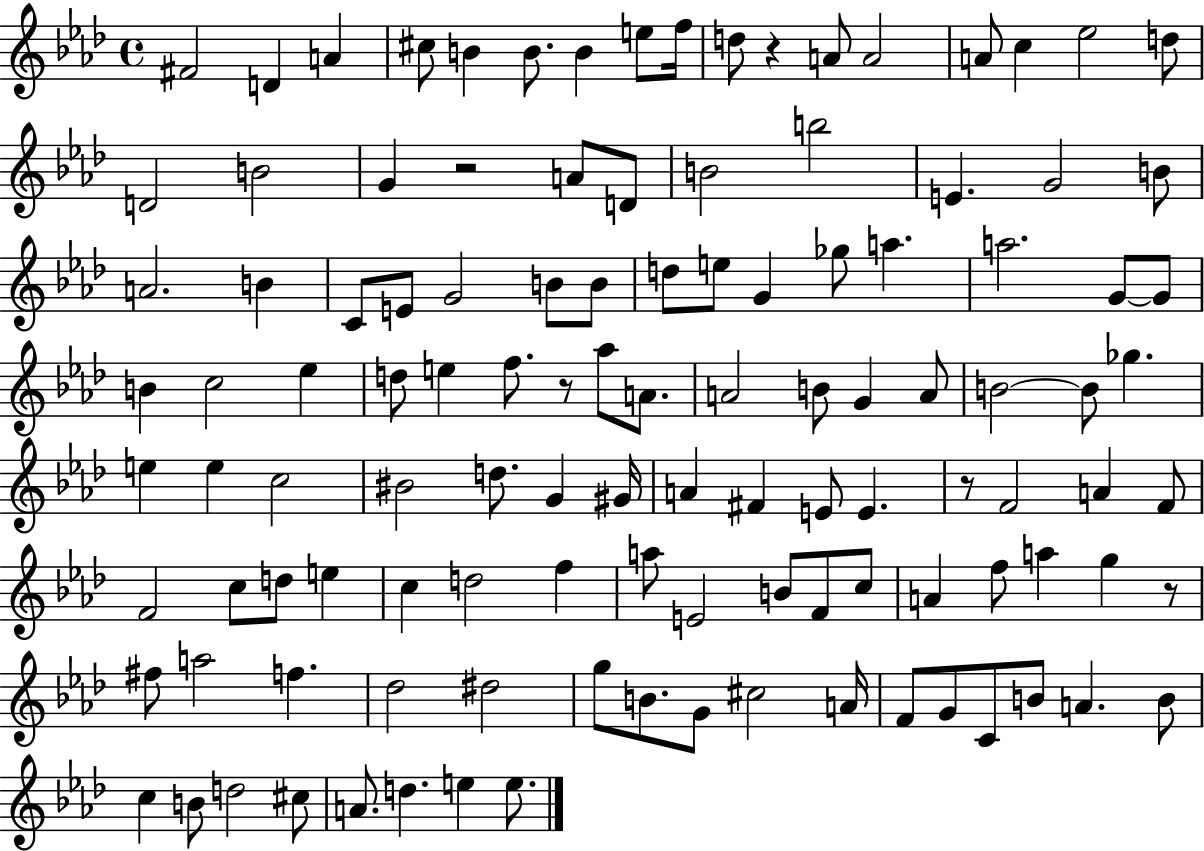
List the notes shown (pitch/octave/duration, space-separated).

F#4/h D4/q A4/q C#5/e B4/q B4/e. B4/q E5/e F5/s D5/e R/q A4/e A4/h A4/e C5/q Eb5/h D5/e D4/h B4/h G4/q R/h A4/e D4/e B4/h B5/h E4/q. G4/h B4/e A4/h. B4/q C4/e E4/e G4/h B4/e B4/e D5/e E5/e G4/q Gb5/e A5/q. A5/h. G4/e G4/e B4/q C5/h Eb5/q D5/e E5/q F5/e. R/e Ab5/e A4/e. A4/h B4/e G4/q A4/e B4/h B4/e Gb5/q. E5/q E5/q C5/h B#4/h D5/e. G4/q G#4/s A4/q F#4/q E4/e E4/q. R/e F4/h A4/q F4/e F4/h C5/e D5/e E5/q C5/q D5/h F5/q A5/e E4/h B4/e F4/e C5/e A4/q F5/e A5/q G5/q R/e F#5/e A5/h F5/q. Db5/h D#5/h G5/e B4/e. G4/e C#5/h A4/s F4/e G4/e C4/e B4/e A4/q. B4/e C5/q B4/e D5/h C#5/e A4/e. D5/q. E5/q E5/e.